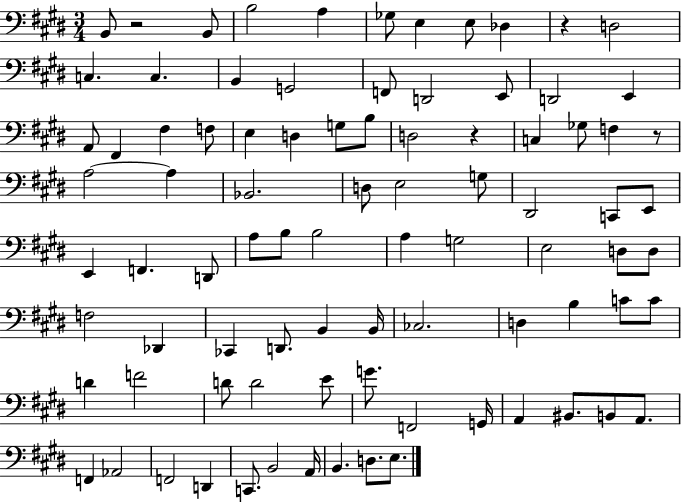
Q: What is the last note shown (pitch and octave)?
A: E3